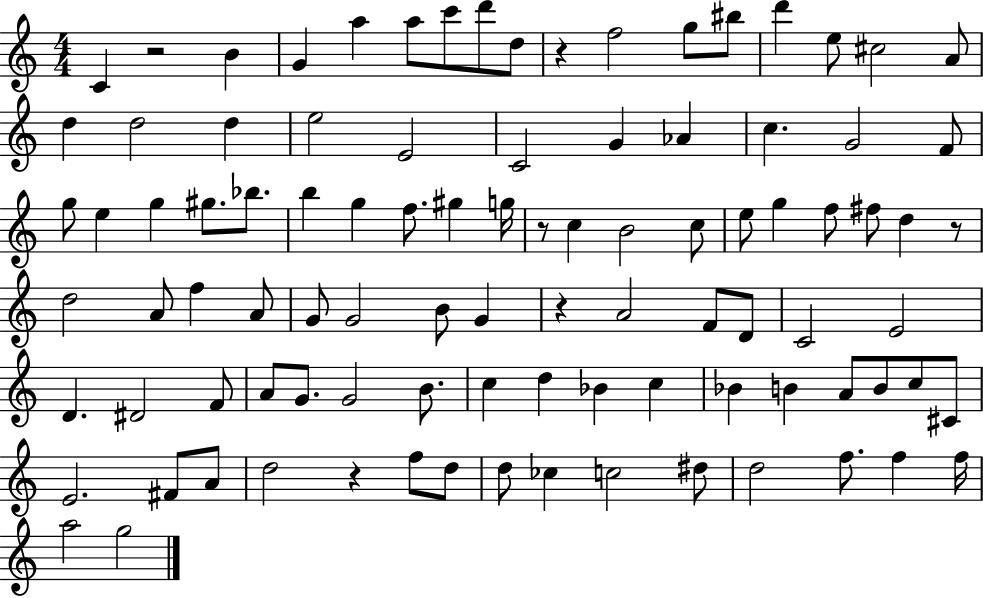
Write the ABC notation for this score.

X:1
T:
M:4/4
L:1/8
K:C
C2 z4 B2 | G2 a2 a c' d' d | z2 f4 g ^b | d'2 e ^c4 A |
d2 d4 d2 | e4 E4 | C4 G2 _A2 | c3 G4 F |
g e2 g2 ^g3/2 _b3/2 | b2 g2 f3/2 ^g2 =g/2 | z c2 B4 c | e g2 f ^f d2 z |
d4 A f2 A | G G4 B G2 | z2 A4 F D | C4 E4 |
D3 ^D4 F | A G3/2 G4 B3/2 | c2 d2 _B2 c2 | _B2 =B2 A =B c ^C |
E6 ^F A | d4 z2 f d | d _c2 =c4 ^d | d4 f3/2 f2 f/2 |
a4 g4 |]